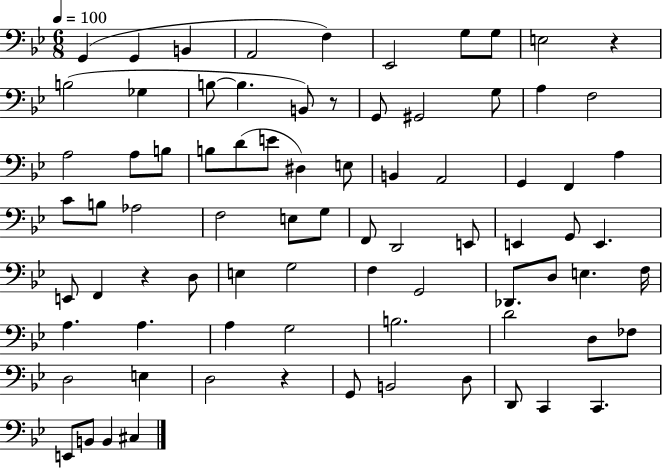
X:1
T:
M:6/8
L:1/8
Q:1/4=100
K:Bb clef=bass
(G,,2 G,,2 =B,,2 | A,,4 F,2) | E,,4 G, G, | =E,4 z2 |
(=B,4 _G,2 | =B,- =B,3 =B,,) z | G,, ^G,,4 =G, | A,2 F,4 |
A,4 A, =B, | =B, (D =E ^D,2) =E, | =B,,2 A,,4 | G,,2 F,,2 A,2 |
C =B, _A,4 | F,4 =E, G, | F,, D,,4 =E,, | =E,,2 G,, =E,,3 |
=E,, F,,2 z2 D, | =E,2 G,4 | F,2 G,,4 | _D,,3/2 =D, =E,3 F,/2 |
A,3 A,3 | A,2 G,4 | =B,6 | D4 D, _F, |
D,4 =E,2 | D,4 z2 | G,, =B,,4 D, | D,, C,,2 C,,3 |
=E,, =B,, =B,,2 ^C,2 |]